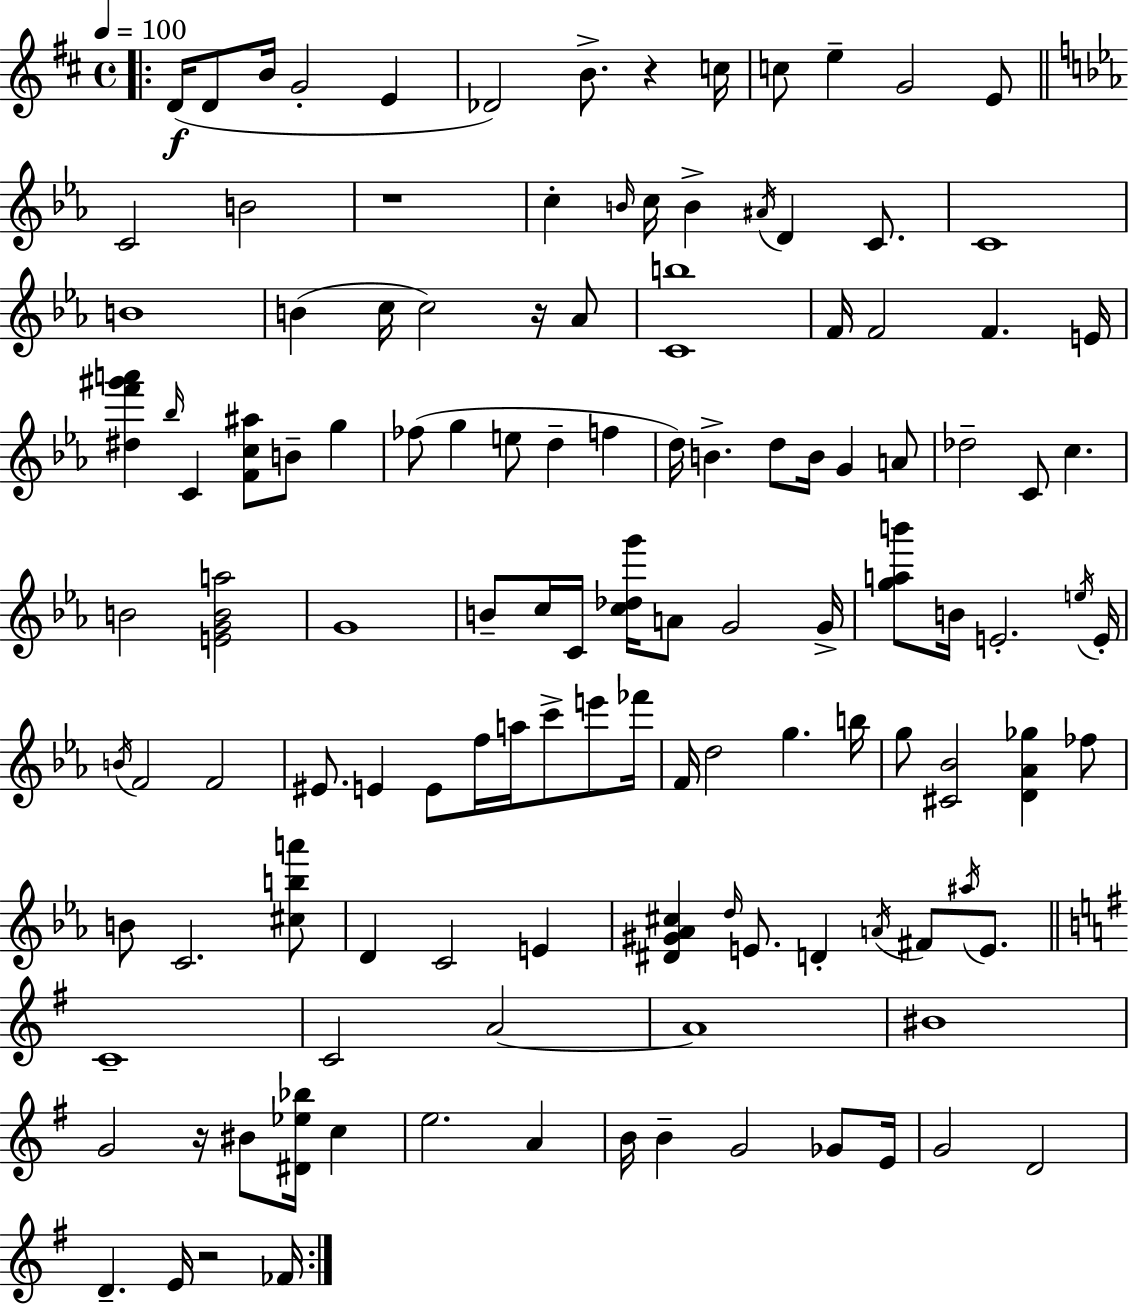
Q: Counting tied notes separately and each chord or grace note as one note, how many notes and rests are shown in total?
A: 126